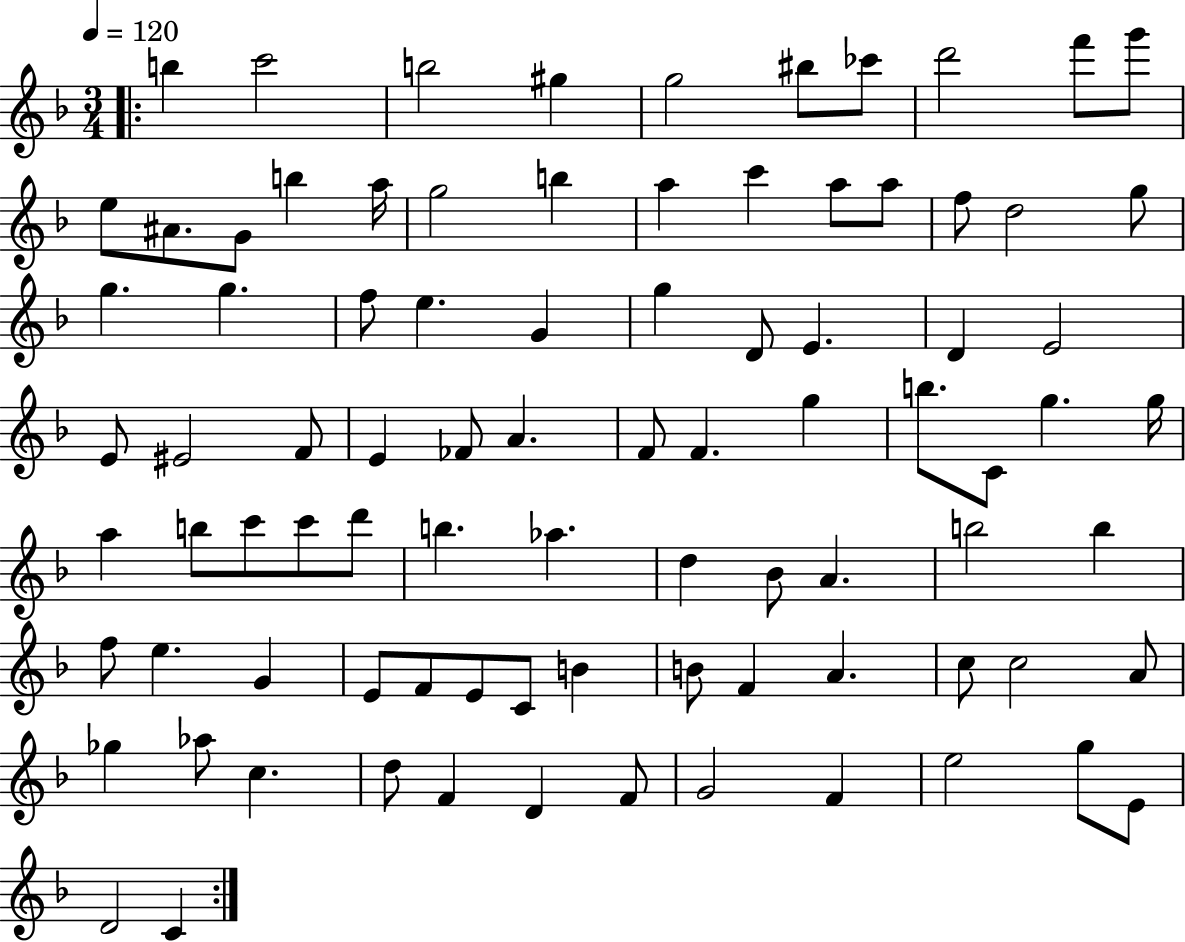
{
  \clef treble
  \numericTimeSignature
  \time 3/4
  \key f \major
  \tempo 4 = 120
  \repeat volta 2 { \bar ".|:" b''4 c'''2 | b''2 gis''4 | g''2 bis''8 ces'''8 | d'''2 f'''8 g'''8 | \break e''8 ais'8. g'8 b''4 a''16 | g''2 b''4 | a''4 c'''4 a''8 a''8 | f''8 d''2 g''8 | \break g''4. g''4. | f''8 e''4. g'4 | g''4 d'8 e'4. | d'4 e'2 | \break e'8 eis'2 f'8 | e'4 fes'8 a'4. | f'8 f'4. g''4 | b''8. c'8 g''4. g''16 | \break a''4 b''8 c'''8 c'''8 d'''8 | b''4. aes''4. | d''4 bes'8 a'4. | b''2 b''4 | \break f''8 e''4. g'4 | e'8 f'8 e'8 c'8 b'4 | b'8 f'4 a'4. | c''8 c''2 a'8 | \break ges''4 aes''8 c''4. | d''8 f'4 d'4 f'8 | g'2 f'4 | e''2 g''8 e'8 | \break d'2 c'4 | }
}